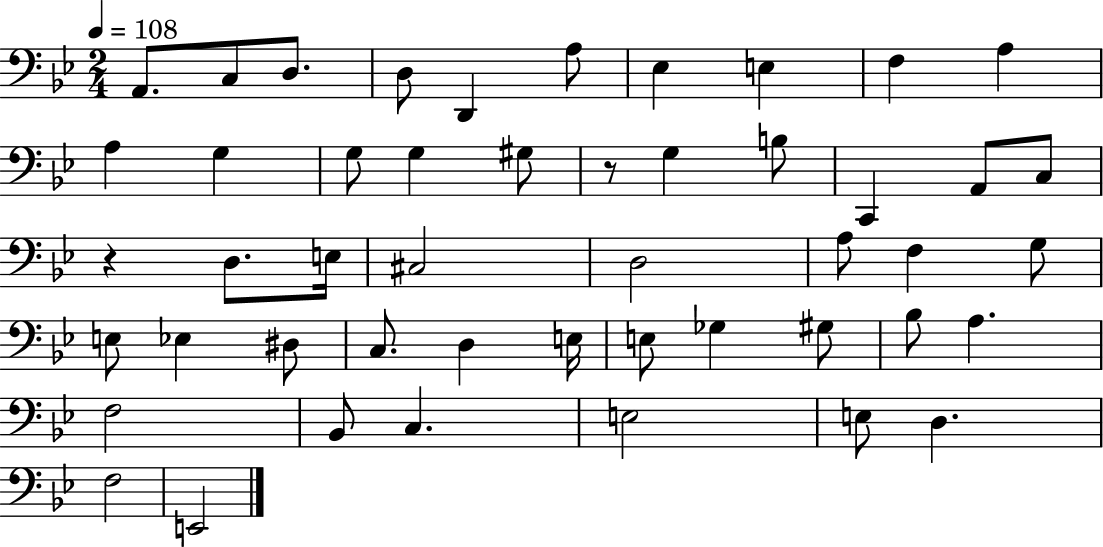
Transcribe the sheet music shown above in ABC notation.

X:1
T:
M:2/4
L:1/8
Q:1/4=108
K:Bb clef=bass
A,,3/2 C, D,3/2 | D, D,,2 A, | E,2 =E,2 | F,2 A,2 |
A,2 G,2 | G, G,2 ^G, | z G,2 =B, | C,,2 A,, C, |
z2 D,3/2 =E,/2 | ^C,4 | D,4 | A, F,2 G, |
=E, _E,2 ^D, | C,3/2 D,2 =E,/2 | =E, _G,2 ^G, | B, A,3 |
F,4 | B,, C,3 | =E,4 | =E, D,3 |
F,4 | =E,,4 |]